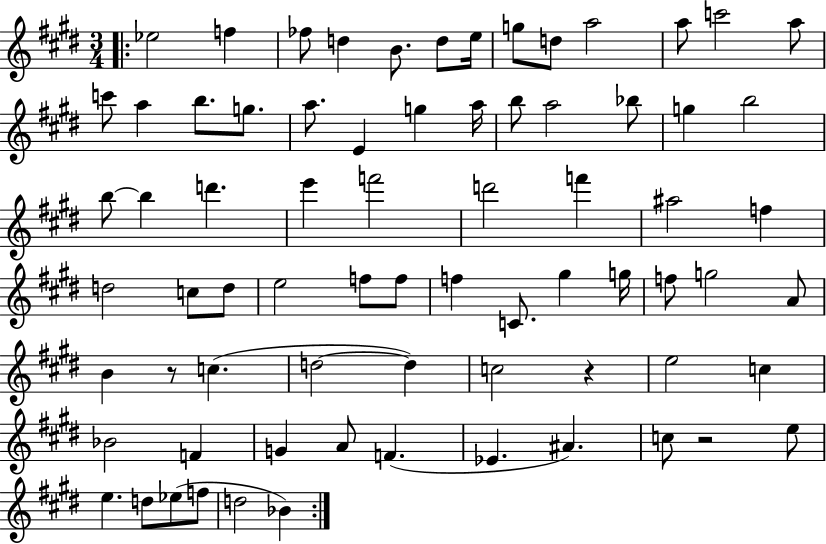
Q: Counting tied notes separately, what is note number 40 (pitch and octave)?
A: F5